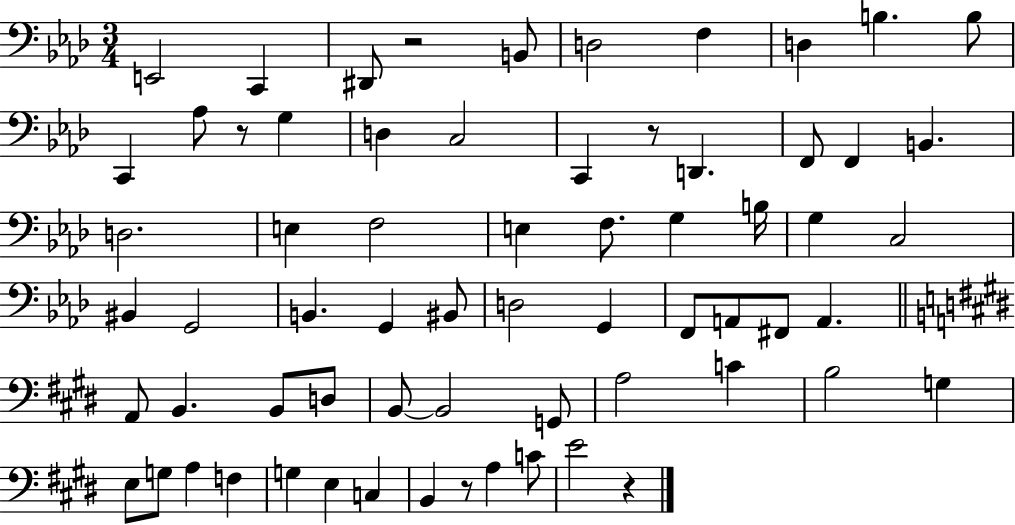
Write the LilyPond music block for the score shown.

{
  \clef bass
  \numericTimeSignature
  \time 3/4
  \key aes \major
  e,2 c,4 | dis,8 r2 b,8 | d2 f4 | d4 b4. b8 | \break c,4 aes8 r8 g4 | d4 c2 | c,4 r8 d,4. | f,8 f,4 b,4. | \break d2. | e4 f2 | e4 f8. g4 b16 | g4 c2 | \break bis,4 g,2 | b,4. g,4 bis,8 | d2 g,4 | f,8 a,8 fis,8 a,4. | \break \bar "||" \break \key e \major a,8 b,4. b,8 d8 | b,8~ b,2 g,8 | a2 c'4 | b2 g4 | \break e8 g8 a4 f4 | g4 e4 c4 | b,4 r8 a4 c'8 | e'2 r4 | \break \bar "|."
}